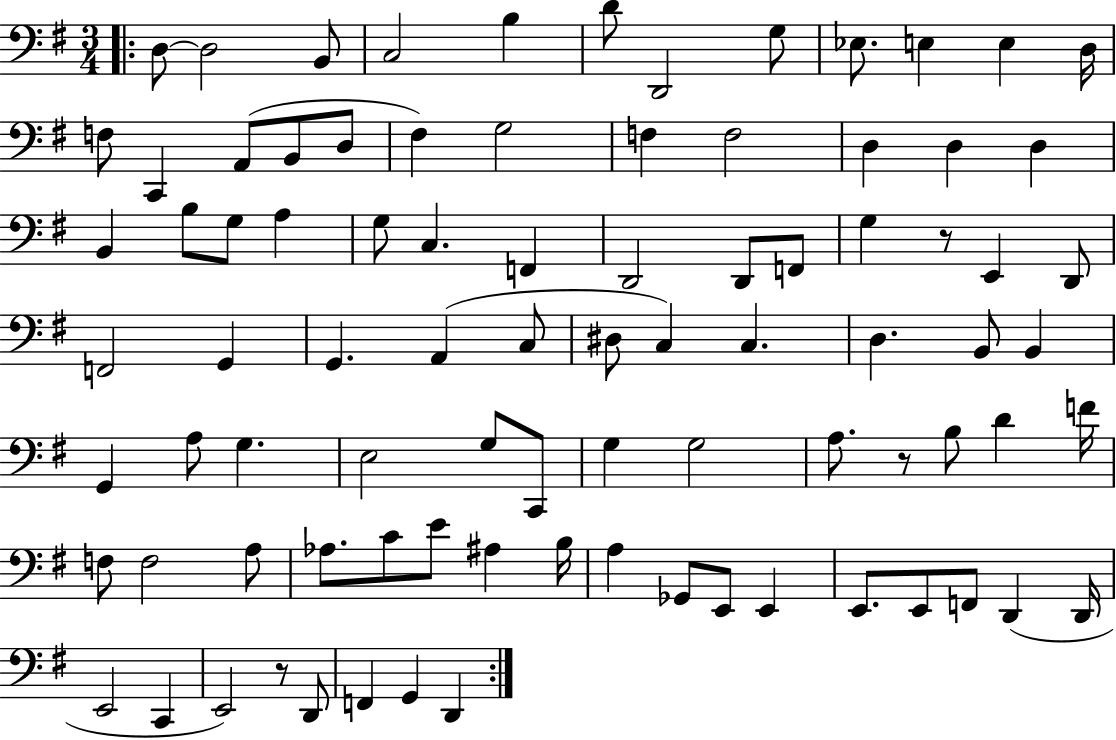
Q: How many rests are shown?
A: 3